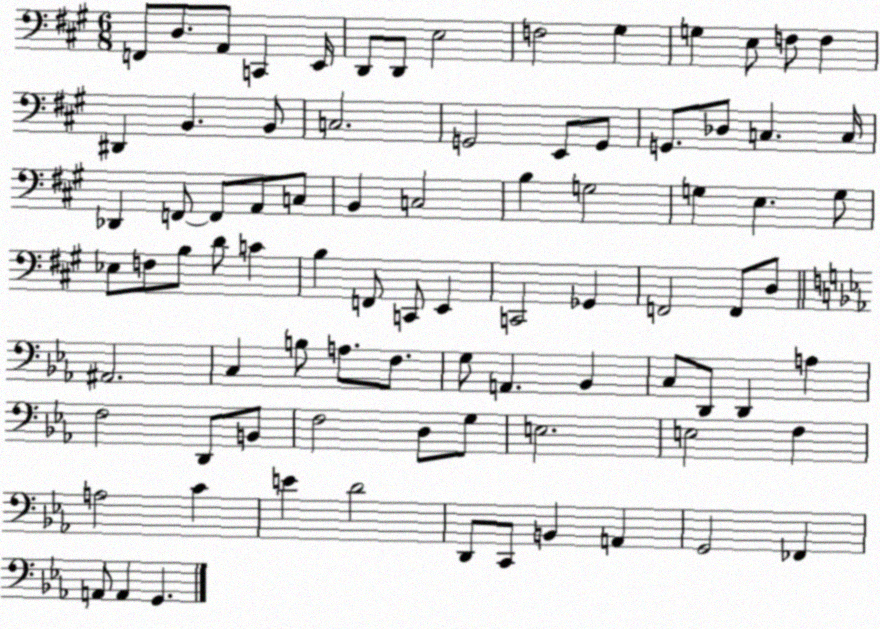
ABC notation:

X:1
T:
M:6/8
L:1/8
K:A clef=bass
=F,, D,3/2 A,, =C,,2 E,,/2 | D,, D,, E,4 | =F,4 G,2 | =G,2 E, =F, =F,2 |
^D,,2 B,,3 B,, | =C,6 | =G,,4 E,, =G,, | =G,,3/2 _D, =C,3 =C,/2 |
_D,,2 =F,,- =F,, A,, =C, | B,,2 =C,4 | B,2 =G,4 | =G,2 E,3 =G, |
_E, =F, B, D =C2 | B,2 =F,, =C,, E,,2 | =C,,4 _G,,2 | =F,,4 =F,, D, ||
K:Cm clef=bass
^A,,6 | C,2 =B, =A,3/2 F,3/2 | G, =A,,3 B,,2 | C, D,, D,,2 =A,2 |
F,4 D,, =B,, | F,4 D, G, | =E,6 | =E,4 F,2 |
=A,4 C2 | =E2 D4 | D,, C,, =B,,2 =A,,2 | G,,4 _F,,2 |
=A,, =A,,2 G,,3 |]